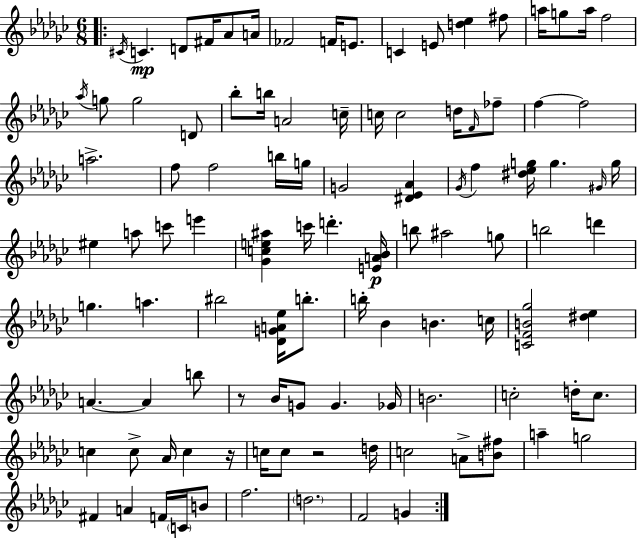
X:1
T:
M:6/8
L:1/8
K:Ebm
|: {/^C/2} !mp!=C3 =D ^F/2 A =A/2 | _F4 =F/2 =E3/2 | =C2 =E [=d_e]2 ^f | =a/2 =g =a/2 f4 |
{/a/2} =g =g4 =D | .b =b/2 =A4 !tenuto!=c/2 | =c/2 =c4 =d/2 {F/2} !tenuto!_f | f2- f4 |
!accent!=a6 | f f4 =b/2 =g/2 | =G4 [^DEA]2 | {/G/2} f2 [^de=g]/2 =g3 {^G/2} =g/2 |
^e2 =a =c' =e'2 | [G=c=e^a]2 =c'/2 .=d'3 !p![=E=AB]/2 | =b ^a4 =g | =b4 =d'2 |
=g3 =a3 | ^b4 [D=G=Ae]/2 .=b3/2 | .=b/2 _B2 =B3 =c/2 | [=CF=Bg]4 [^de]2 |
=A3- =A2 =b | z B/2 =G =G3 _G/2 | =B6 | .=c4 .=d/2 =c3/2 |
=c2 !accent!=c A/2 =c2 z/2 | =c/2 =c z4 =d/2 | =c4 !accent!=A [=B^f] | !tenuto!=a2 =g4 |
^F2 =A2 =F/2 =C/2 =B | f6 | =d6 | F4 =G2 :|